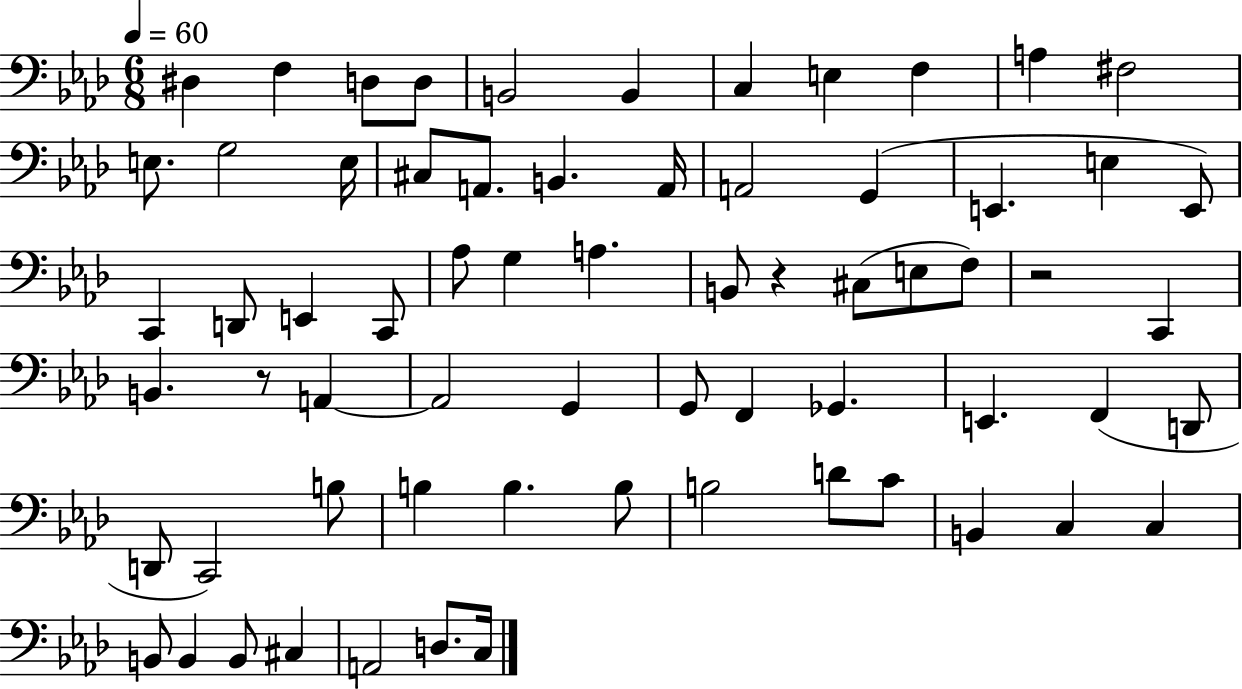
X:1
T:
M:6/8
L:1/8
Q:1/4=60
K:Ab clef=bass
^D,2 F,2 =D, =D, | =B,,4 =B,,2 | C,2 =E,2 F,2 | =A,2 ^F,4 |
=E,3/2 G,4 =E,/2 | ^C, =A,,3/2 =B,,3 =A,,/2 | =A,,4 (G,,2 | =E,,3 =E,2 =E,,) |
C,,2 =D,, =E,,2 C,, | A, G,2 =A,3 | =B,, z2 (^C, =E, F,) | z4 C,,2 |
=B,,3 z =A,,2- | =A,,4 G,,2 | G,, F,,2 _G,,3 | =E,,3 (F,,2 =D,, |
=D,, C,,4) =B, | =B,2 =B,3 =B, | =B,4 =D C | =B,,2 C,2 C,2 |
=B,, =B,,2 =B,, ^C,2 | =A,,4 =D,3/2 C,/2 |]